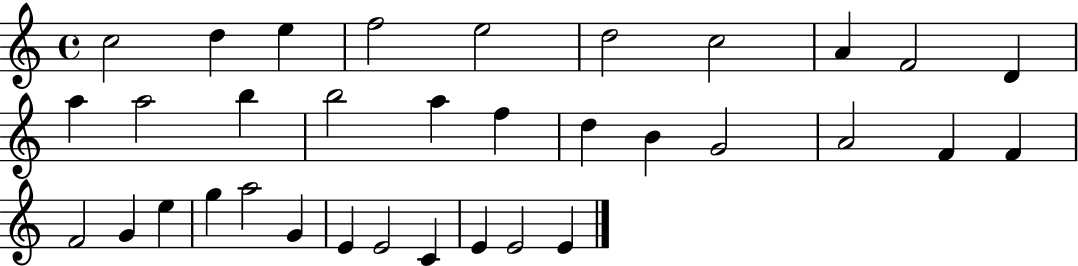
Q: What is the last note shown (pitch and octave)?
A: E4